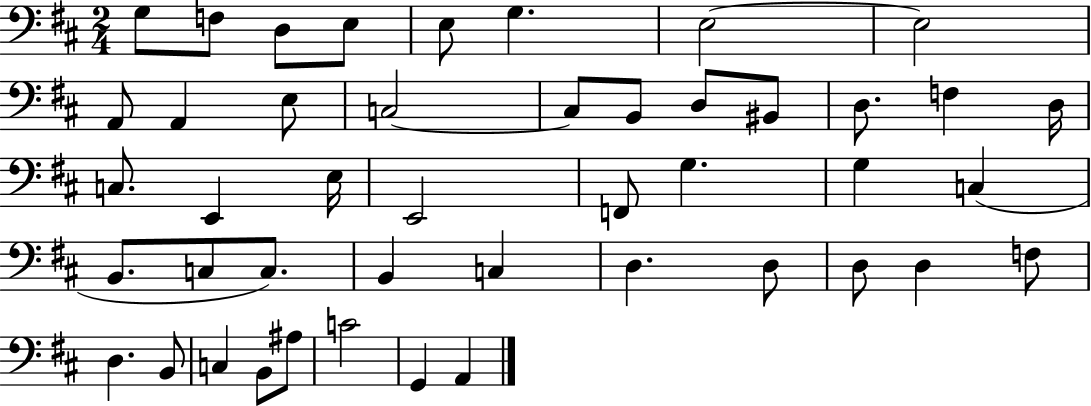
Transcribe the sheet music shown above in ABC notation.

X:1
T:
M:2/4
L:1/8
K:D clef=bass
G, =F, D, E, | E, G,3 | E,4- | E,4 |
A,, A,,2 E, | =C,4- | =C, B,, D, ^B,, | D,3/2 =F,2 D,/2 |
=C,3/2 E,,2 E,/2 | E,,4 | =F,, G,3 | G,2 (=C,2 |
B,,3/2 =C, =C,3/2) | B,,2 =C,2 | D,3 D, | D, D,2 =F, |
D,3 B,, | =C,2 B,, ^A, | =C4 | G,,2 A,,2 |]